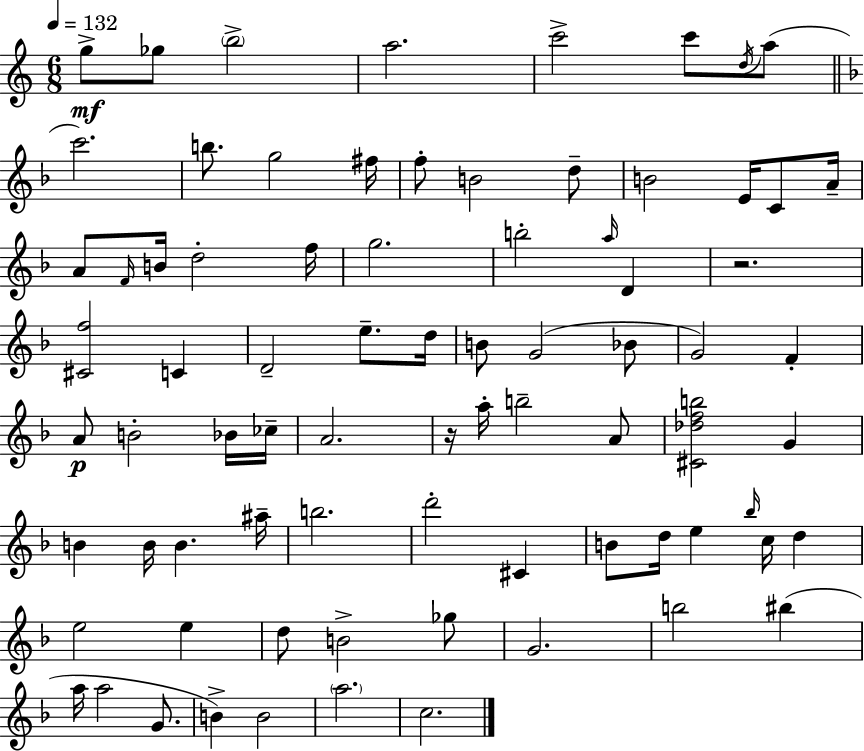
G5/e Gb5/e B5/h A5/h. C6/h C6/e {D5/s} A5/e C6/h. B5/e. G5/h F#5/s F5/e B4/h D5/e B4/h E4/s C4/e A4/s A4/e {F4/s} B4/s D5/h F5/s G5/h. B5/h {A5/s} D4/q R/h. [C#4,F5]/h C4/q D4/h E5/e. D5/s B4/e G4/h Bb4/e G4/h F4/q A4/e B4/h Bb4/s Cb5/s A4/h. R/s A5/s B5/h A4/e [C#4,Db5,F5,B5]/h G4/q B4/q B4/s B4/q. A#5/s B5/h. D6/h C#4/q B4/e D5/s E5/q {Bb5/s} C5/s D5/q E5/h E5/q D5/e B4/h Gb5/e G4/h. B5/h B#5/q A5/s A5/h G4/e. B4/q B4/h A5/h. C5/h.